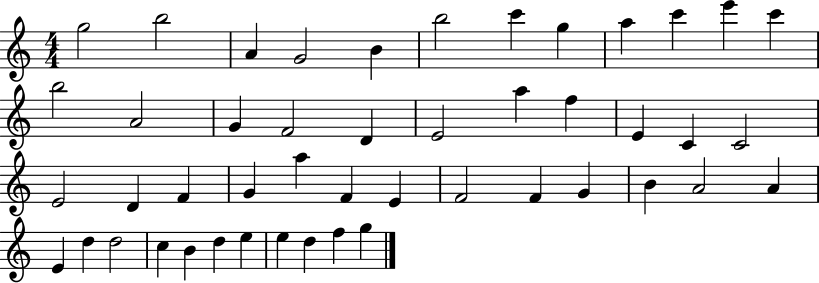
G5/h B5/h A4/q G4/h B4/q B5/h C6/q G5/q A5/q C6/q E6/q C6/q B5/h A4/h G4/q F4/h D4/q E4/h A5/q F5/q E4/q C4/q C4/h E4/h D4/q F4/q G4/q A5/q F4/q E4/q F4/h F4/q G4/q B4/q A4/h A4/q E4/q D5/q D5/h C5/q B4/q D5/q E5/q E5/q D5/q F5/q G5/q